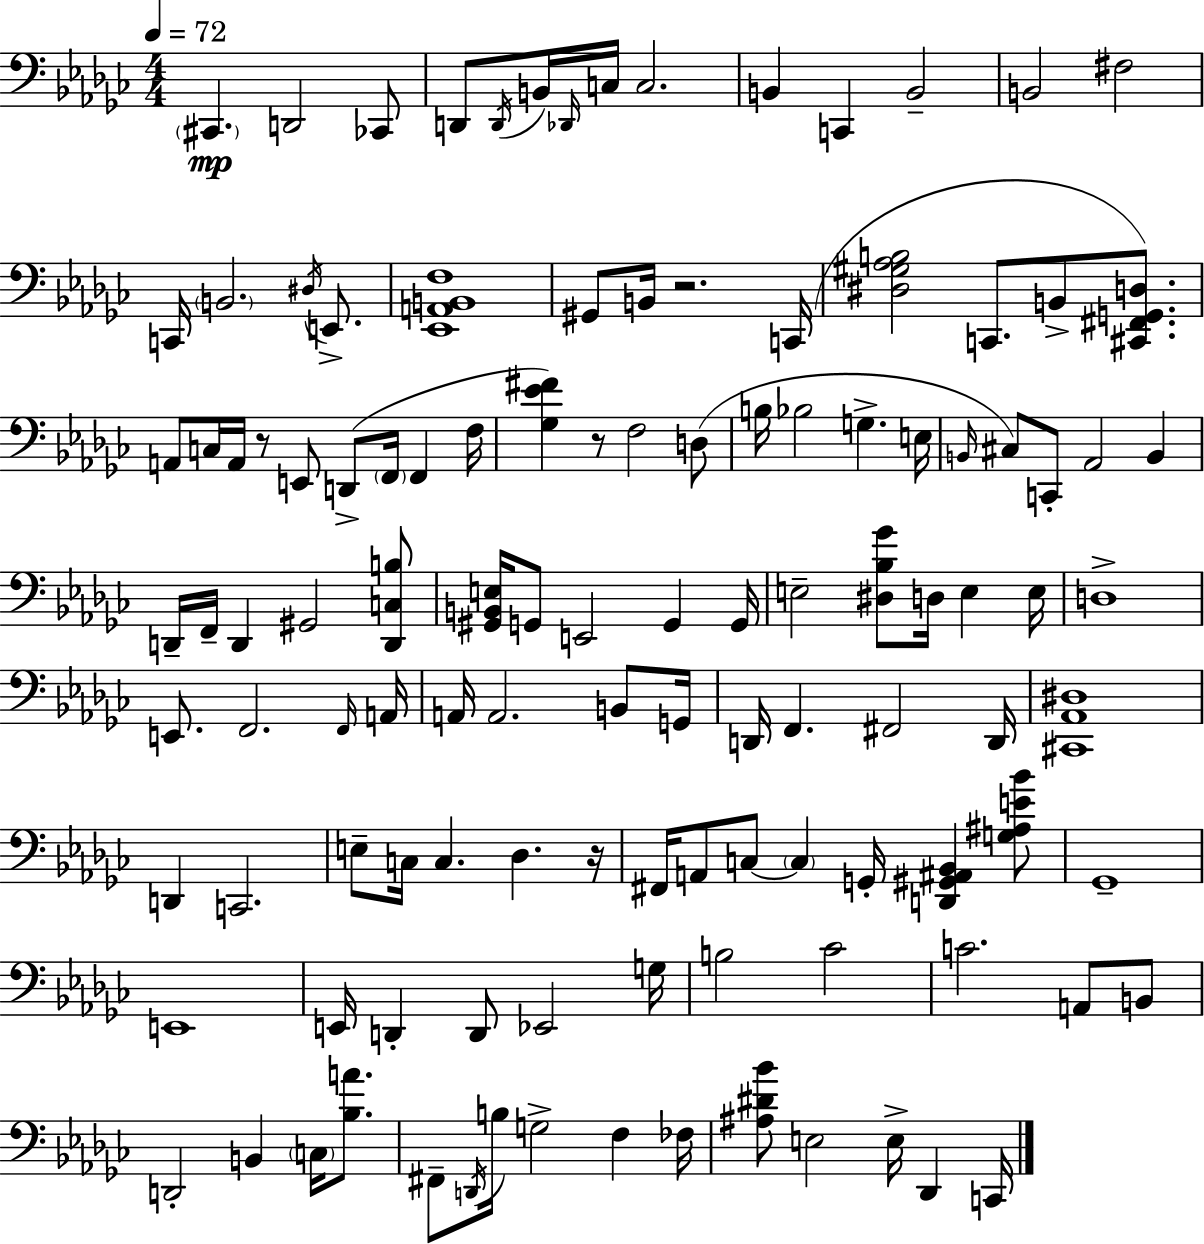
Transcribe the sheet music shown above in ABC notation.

X:1
T:
M:4/4
L:1/8
Q:1/4=72
K:Ebm clef=bass
!mp!^C,,3 =D,,4 _C,, | =D,, {/=D,,/2} =B,,/2 {_D,,/2} =C,/2 =C,6 | =B,,2 =C,,2 !tenuto!=B,,4 | =B,,4 ^F,4 |
=C,,/2 =B,,6 {/^D,/2} !accent!=E,,3/2 | [E,,=A,,=B,,F,]8 | ^G,, =B,,/2 z6 (=C,,/2 | [^D,^G,A,=B,]4 =C,,3/2 !accent!=B,, [^C,,^F,,=G,,=D,]3/2) |
=A,, =C,/2 =A,,/2 z =E,, (!accent!=D,, F,,/2 F,,2 F,/2 | [G,E^F]2) z =F,4 (=D, | =B,/2 _B,4 !accent!=G,3 =E,/2 | {=B,,/2} ^C,) .=C,, A,,4 =B,,2 |
!tenuto!=D,,/2 !tenuto!F,,/2 =D,,2 ^G,,4 [=D,,=C,=B,] | [^G,,=B,,=E,]/2 =G,, =E,,4 =G,,2 =G,,/2 | !tenuto!=E,4 [^D,B,G] =D,/2 =E,2 =E,/2 | !accent!=D,8 |
=E,,3/2 F,,6 {F,,/2} =A,,/2 | =A,,/2 =A,,6 =B,, =G,,/2 | =D,,/2 F,,3 ^F,,4 =D,,/2 | [^C,,A,,^D,]8 |
=D,,2 =C,,6 | !tenuto!=E, =C,/2 =C,3 D,3 z/2 | ^F,,/2 =A,, =C,- =C,2 .=G,,/2 [=D,,^G,,^A,,B,,]2 [=G,^A,=EB] | !tenuto!G,,8 |
=E,,8 | =E,,/2 .=D,,2 =D,, _E,,4 =G,/2 | =B,4 C4 | =C6 =A,, =B,, |
.=D,,4 =B,,2 =C,/2 [_B,=A]3/2 | !tenuto!^F,, {/=D,,/2} =B,/2 !accent!=G,4 =F,2 _F,/2 | [^A,^DB] =E,4 !accent!=E,/2 _D,,2 =C,,/2 |]